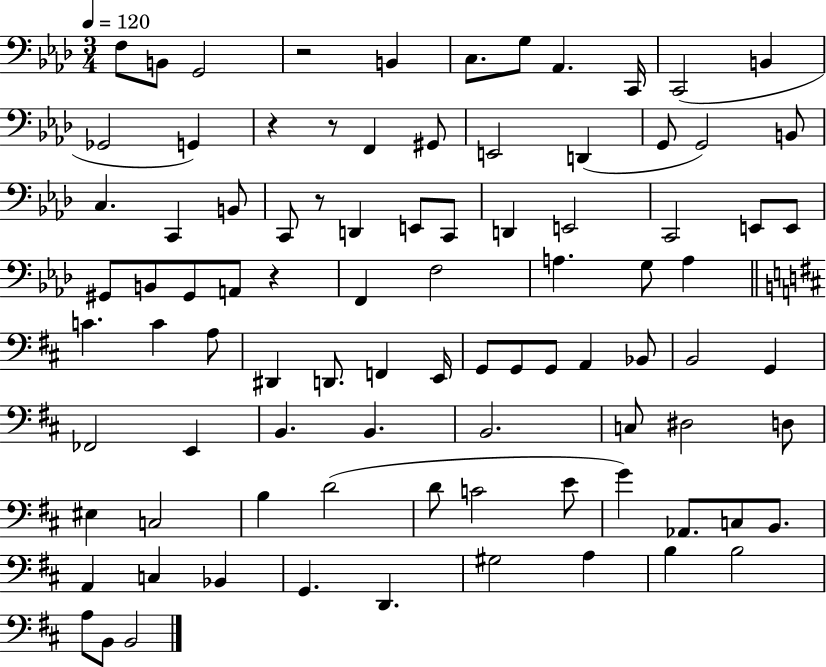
{
  \clef bass
  \numericTimeSignature
  \time 3/4
  \key aes \major
  \tempo 4 = 120
  f8 b,8 g,2 | r2 b,4 | c8. g8 aes,4. c,16 | c,2( b,4 | \break ges,2 g,4) | r4 r8 f,4 gis,8 | e,2 d,4( | g,8 g,2) b,8 | \break c4. c,4 b,8 | c,8 r8 d,4 e,8 c,8 | d,4 e,2 | c,2 e,8 e,8 | \break gis,8 b,8 gis,8 a,8 r4 | f,4 f2 | a4. g8 a4 | \bar "||" \break \key b \minor c'4. c'4 a8 | dis,4 d,8. f,4 e,16 | g,8 g,8 g,8 a,4 bes,8 | b,2 g,4 | \break fes,2 e,4 | b,4. b,4. | b,2. | c8 dis2 d8 | \break eis4 c2 | b4 d'2( | d'8 c'2 e'8 | g'4) aes,8. c8 b,8. | \break a,4 c4 bes,4 | g,4. d,4. | gis2 a4 | b4 b2 | \break a8 b,8 b,2 | \bar "|."
}